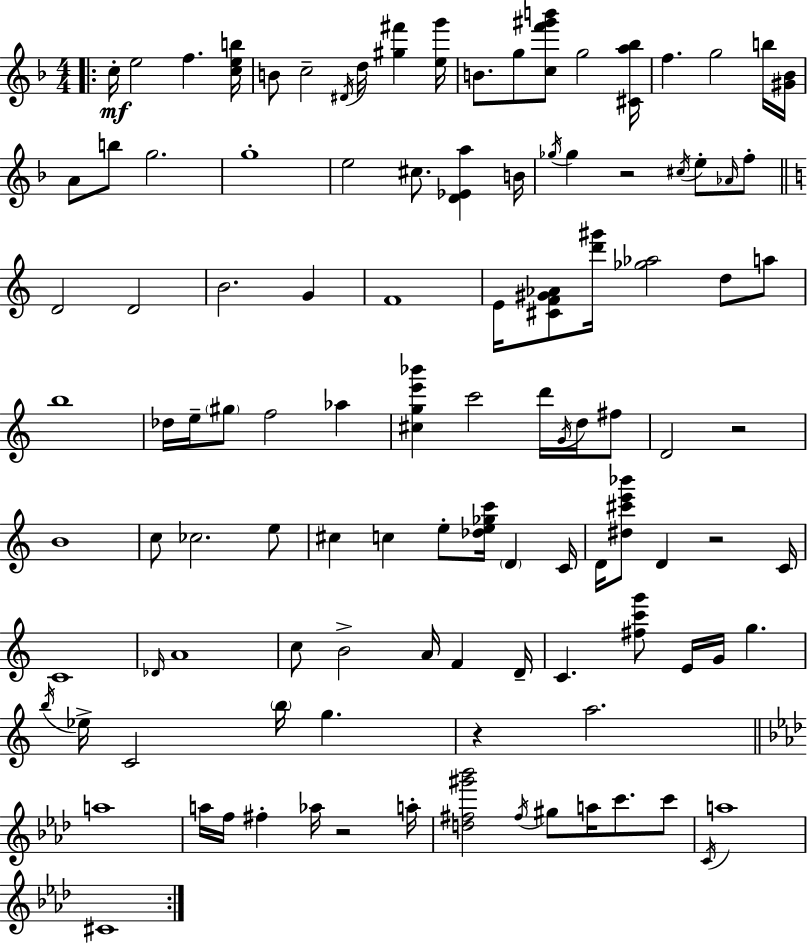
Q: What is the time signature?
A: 4/4